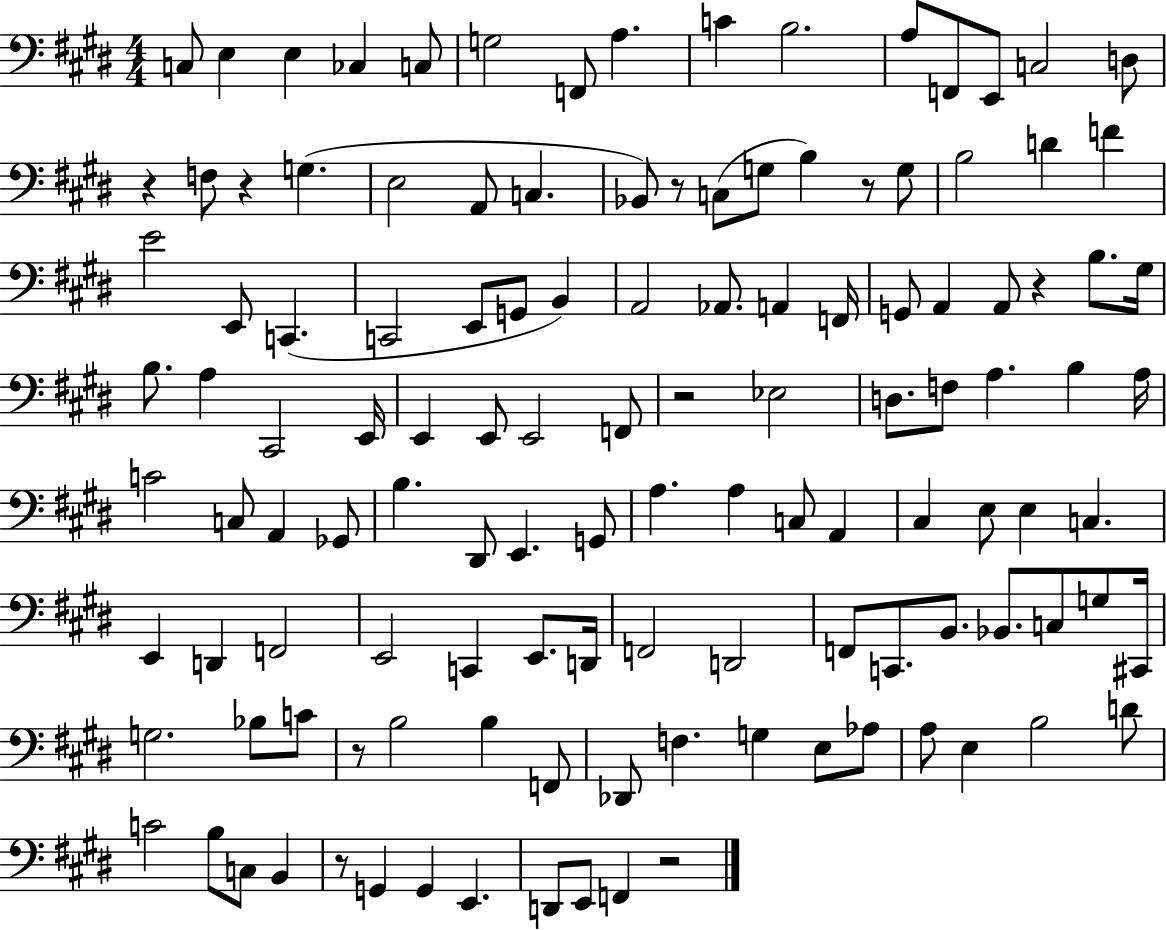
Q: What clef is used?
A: bass